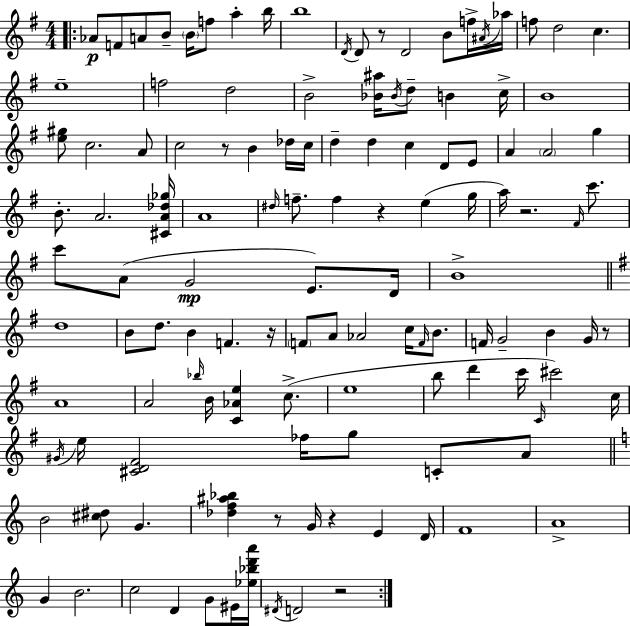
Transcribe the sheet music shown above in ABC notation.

X:1
T:
M:4/4
L:1/8
K:Em
|: !p!_A =F =A !tenuto!B B/2 =f .=a2 b/2 | b8 | {/D/2} D z D4 B !accent!=f/2 {/^A/2} _a/2 | =f d4 c3 |
!tenuto!e8 | =f4 d4 | !accent!B4 [_B^a]/2 {/_B/2} !tenuto!d =B2 !accent!c/2 | B8 |
[e^g] c6 A | c4 z B2 _d/2 c/2 | !tenuto!d2 d2 c2 D E | A2 A4 g2 |
.B3/2 A6 [^CA_d_g]/2 | A8 | {^d/2} !tenuto!=f3/2 =f2 z2 (e2 g/2 | a/2) z6 {F/2} c'3/2 |
c' (A !mp!G4 E3/2) D/2 | !accent!B8 ||
K:Em
d8 | B d3/2 B2 =F3 z/2 | =F A _A4 c/2 {=F/2} B3/2 | =F/2 !tenuto!G4 B2 G/2 z |
A8 | A4 {_b/2} =B/2 [C_Ae]2 (!accent!c3/2 | e8 | b d'2 c'/2 {C/2} ^c'4) =c/2 |
{/^G/2} e/2 [^CDF]4 _f/2 =g .=C A ||
K:Am
B4 [^c^d] G3 | [_df^a_b]2 z G/2 z2 E2 =D/2 | F8 | !accent!A8 |
G2 B6 | c4 D2 G ^E/2 [_e_bd'a']/2 | {/^D/2} =D4 z4 :|